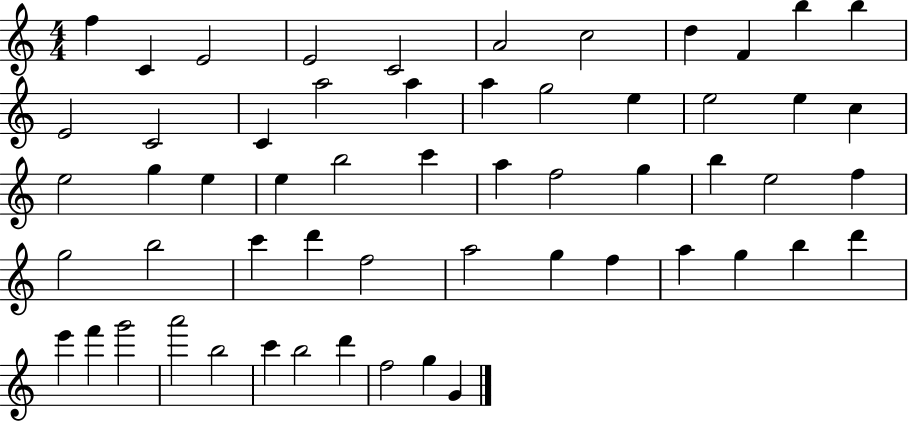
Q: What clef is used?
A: treble